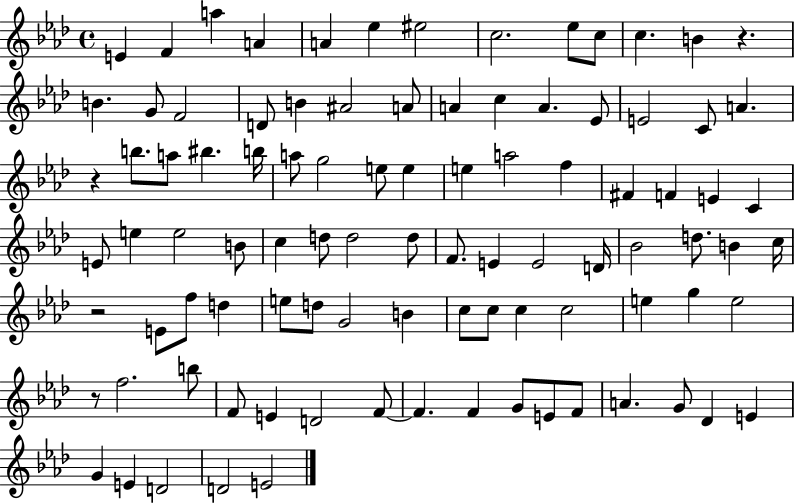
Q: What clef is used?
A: treble